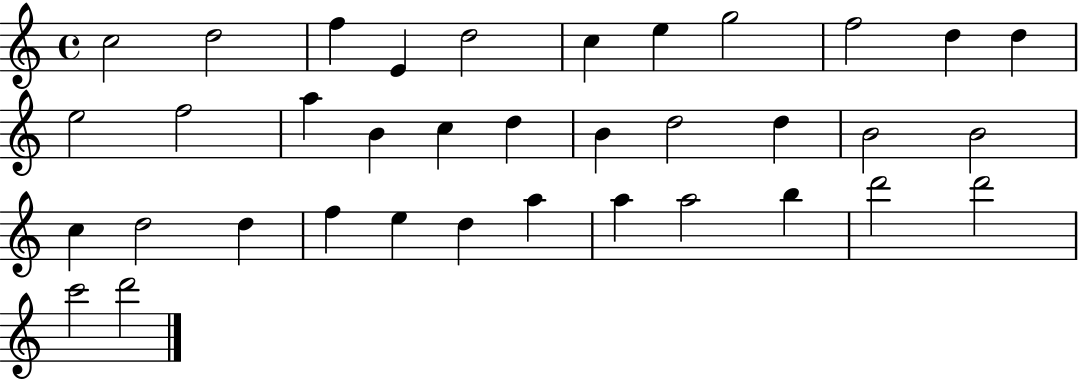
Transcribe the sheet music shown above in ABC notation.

X:1
T:
M:C
L:1/8
K:C
c4 d4 | f2 E2 d4 | c2 e2 g4 | f4 d2 d2 |
e4 f4 | a2 B2 c2 d2 | B2 d4 d2 | B4 B4 |
c2 d4 d2 | f2 e2 d2 a2 | a2 a4 b2 | d'4 d'4 |
c'4 d'4 |]